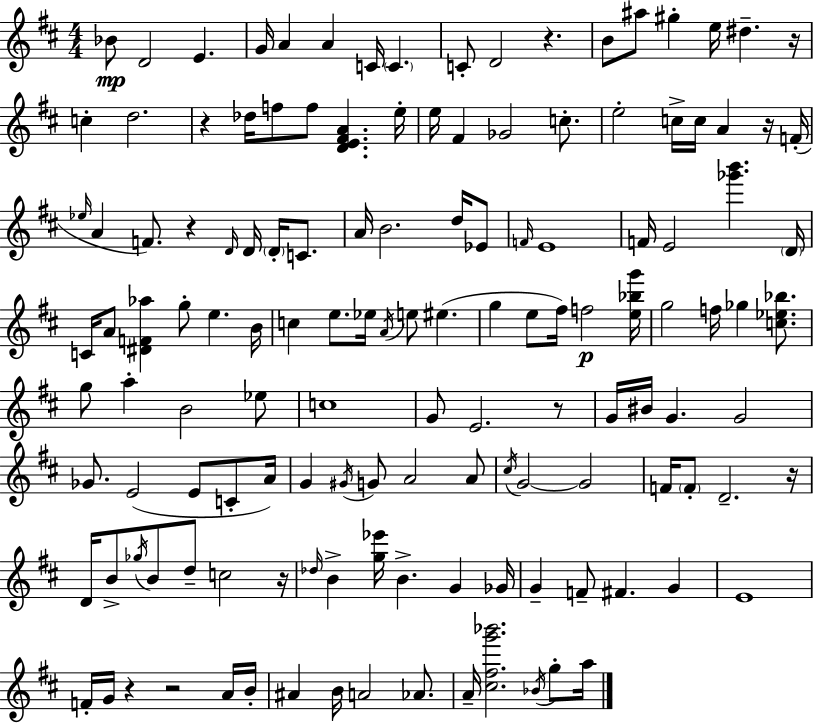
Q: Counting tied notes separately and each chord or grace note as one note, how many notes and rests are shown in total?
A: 136